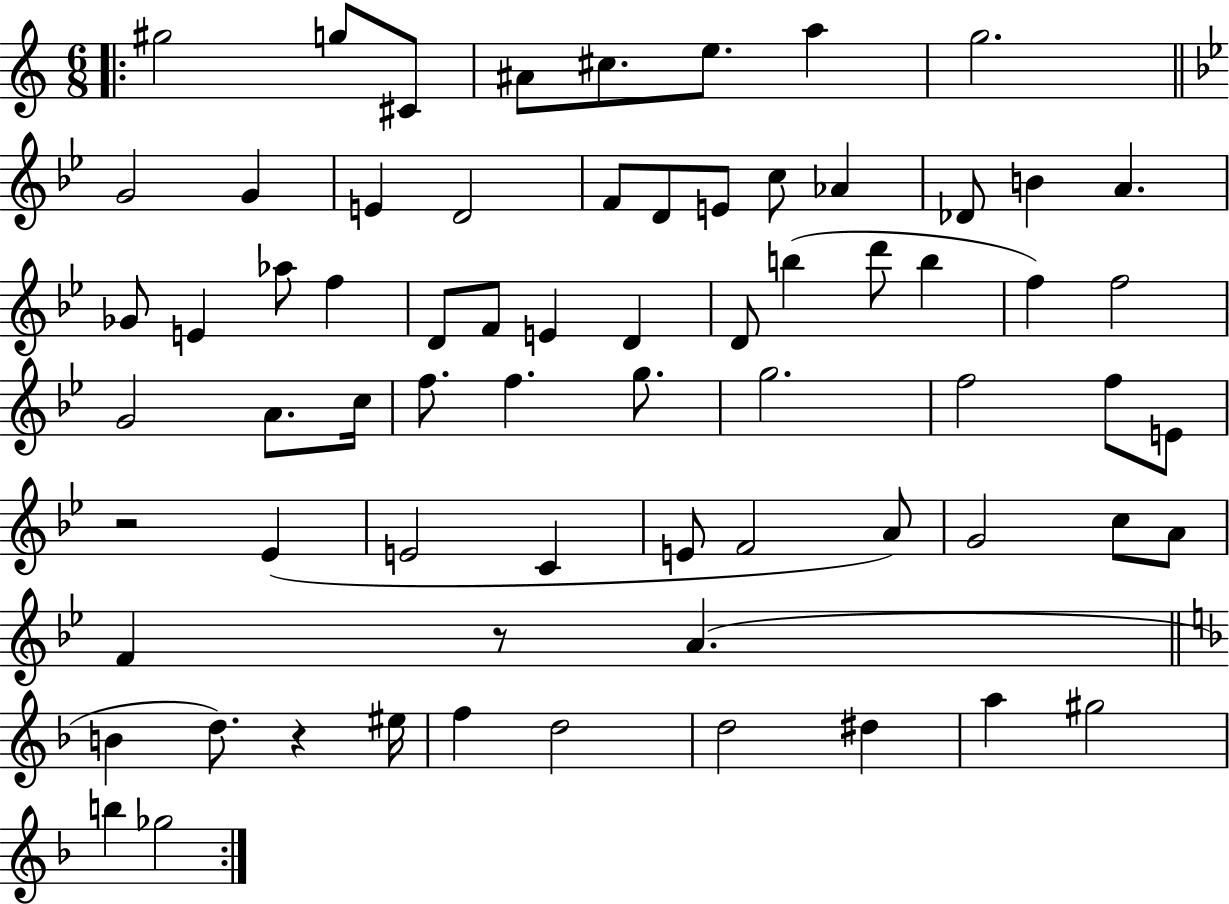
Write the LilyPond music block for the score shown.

{
  \clef treble
  \numericTimeSignature
  \time 6/8
  \key c \major
  \repeat volta 2 { \bar ".|:" gis''2 g''8 cis'8 | ais'8 cis''8. e''8. a''4 | g''2. | \bar "||" \break \key bes \major g'2 g'4 | e'4 d'2 | f'8 d'8 e'8 c''8 aes'4 | des'8 b'4 a'4. | \break ges'8 e'4 aes''8 f''4 | d'8 f'8 e'4 d'4 | d'8 b''4( d'''8 b''4 | f''4) f''2 | \break g'2 a'8. c''16 | f''8. f''4. g''8. | g''2. | f''2 f''8 e'8 | \break r2 ees'4( | e'2 c'4 | e'8 f'2 a'8) | g'2 c''8 a'8 | \break f'4 r8 a'4.( | \bar "||" \break \key f \major b'4 d''8.) r4 eis''16 | f''4 d''2 | d''2 dis''4 | a''4 gis''2 | \break b''4 ges''2 | }
}